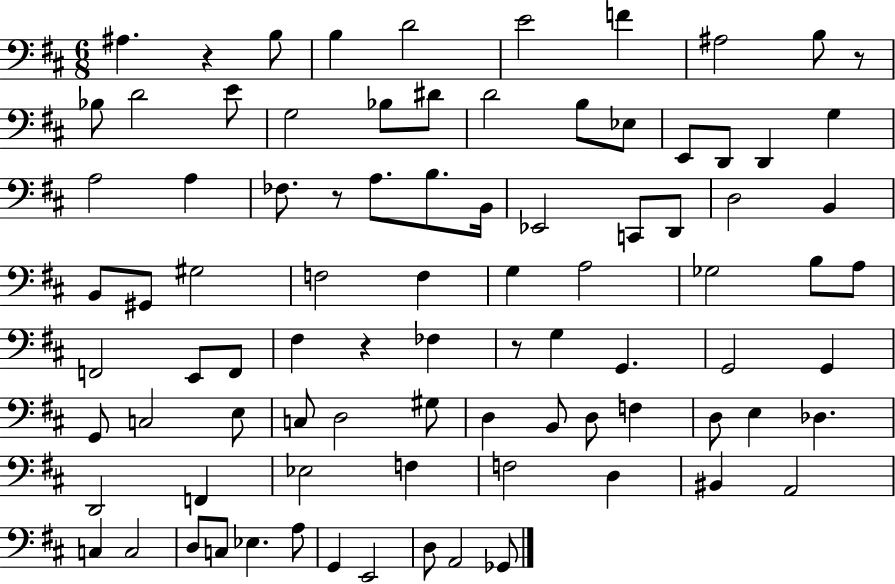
{
  \clef bass
  \numericTimeSignature
  \time 6/8
  \key d \major
  ais4. r4 b8 | b4 d'2 | e'2 f'4 | ais2 b8 r8 | \break bes8 d'2 e'8 | g2 bes8 dis'8 | d'2 b8 ees8 | e,8 d,8 d,4 g4 | \break a2 a4 | fes8. r8 a8. b8. b,16 | ees,2 c,8 d,8 | d2 b,4 | \break b,8 gis,8 gis2 | f2 f4 | g4 a2 | ges2 b8 a8 | \break f,2 e,8 f,8 | fis4 r4 fes4 | r8 g4 g,4. | g,2 g,4 | \break g,8 c2 e8 | c8 d2 gis8 | d4 b,8 d8 f4 | d8 e4 des4. | \break d,2 f,4 | ees2 f4 | f2 d4 | bis,4 a,2 | \break c4 c2 | d8 c8 ees4. a8 | g,4 e,2 | d8 a,2 ges,8 | \break \bar "|."
}